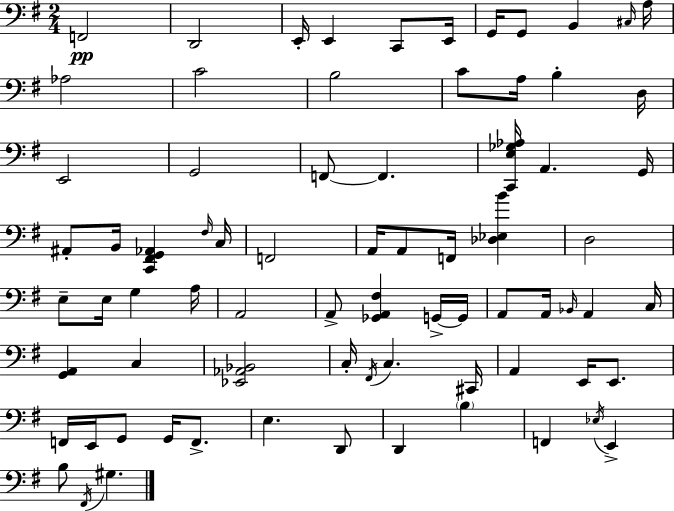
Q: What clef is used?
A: bass